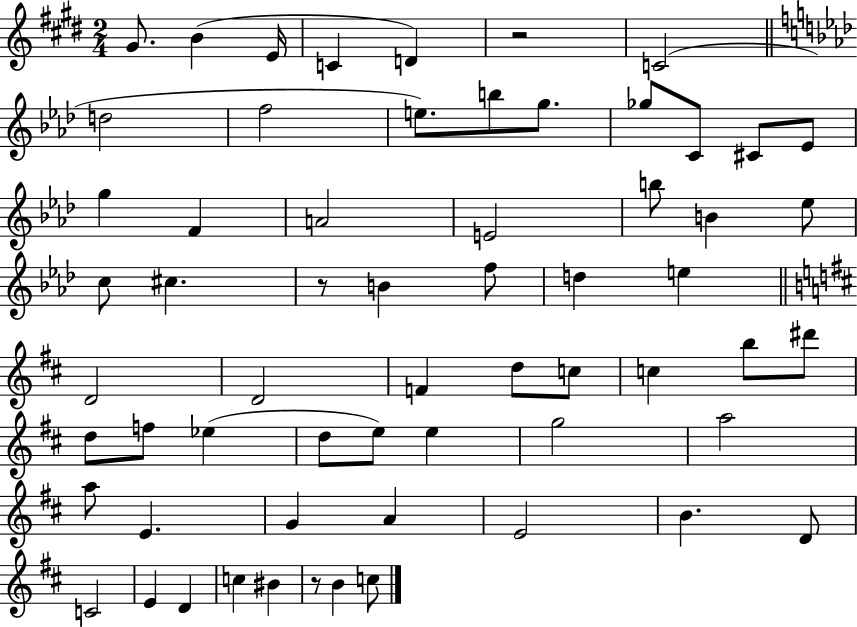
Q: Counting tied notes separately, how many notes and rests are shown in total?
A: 61